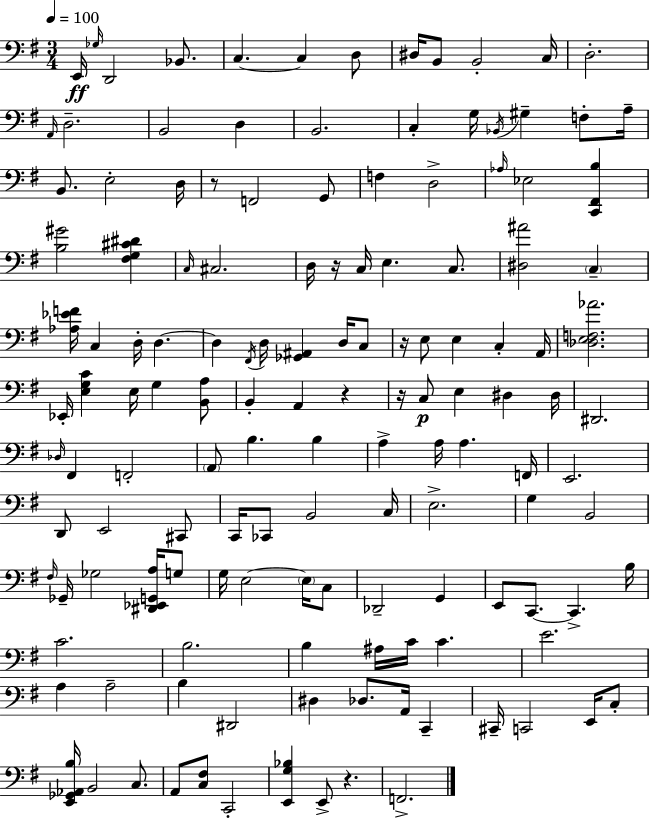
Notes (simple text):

E2/s {Gb3/s} D2/h Bb2/e. C3/q. C3/q D3/e D#3/s B2/e B2/h C3/s D3/h. {A2/s} D3/h. B2/h D3/q B2/h. C3/q G3/s {Bb2/s} G#3/q F3/e A3/s B2/e. E3/h D3/s R/e F2/h G2/e F3/q D3/h {Ab3/s} Eb3/h [C2,F#2,B3]/q [B3,G#4]/h [F#3,G3,C#4,D#4]/q {C3/s} C#3/h. D3/s R/s C3/s E3/q. C3/e. [D#3,A#4]/h C3/q [Ab3,Eb4,F4]/s C3/q D3/s D3/q. D3/q {F#2/s} D3/s [Gb2,A#2]/q D3/s C3/e R/s E3/e E3/q C3/q A2/s [Db3,E3,F3,Ab4]/h. Eb2/s [E3,G3,C4]/q E3/s G3/q [B2,A3]/e B2/q A2/q R/q R/s C3/e E3/q D#3/q D#3/s D#2/h. {Db3/s} F#2/q F2/h A2/e B3/q. B3/q A3/q A3/s A3/q. F2/s E2/h. D2/e E2/h C#2/e C2/s Cb2/e B2/h C3/s E3/h. G3/q B2/h {F#3/s} Gb2/s Gb3/h [D#2,Eb2,G2,A3]/s G3/e G3/s E3/h E3/s C3/e Db2/h G2/q E2/e C2/e. C2/q. B3/s C4/h. B3/h. B3/q A#3/s C4/s C4/q. E4/h. A3/q A3/h B3/q D#2/h D#3/q Db3/e. A2/s C2/q C#2/s C2/h E2/s C3/e [E2,Gb2,Ab2,B3]/s B2/h C3/e. A2/e [C3,F#3]/e C2/h [E2,G3,Bb3]/q E2/e R/q. F2/h.